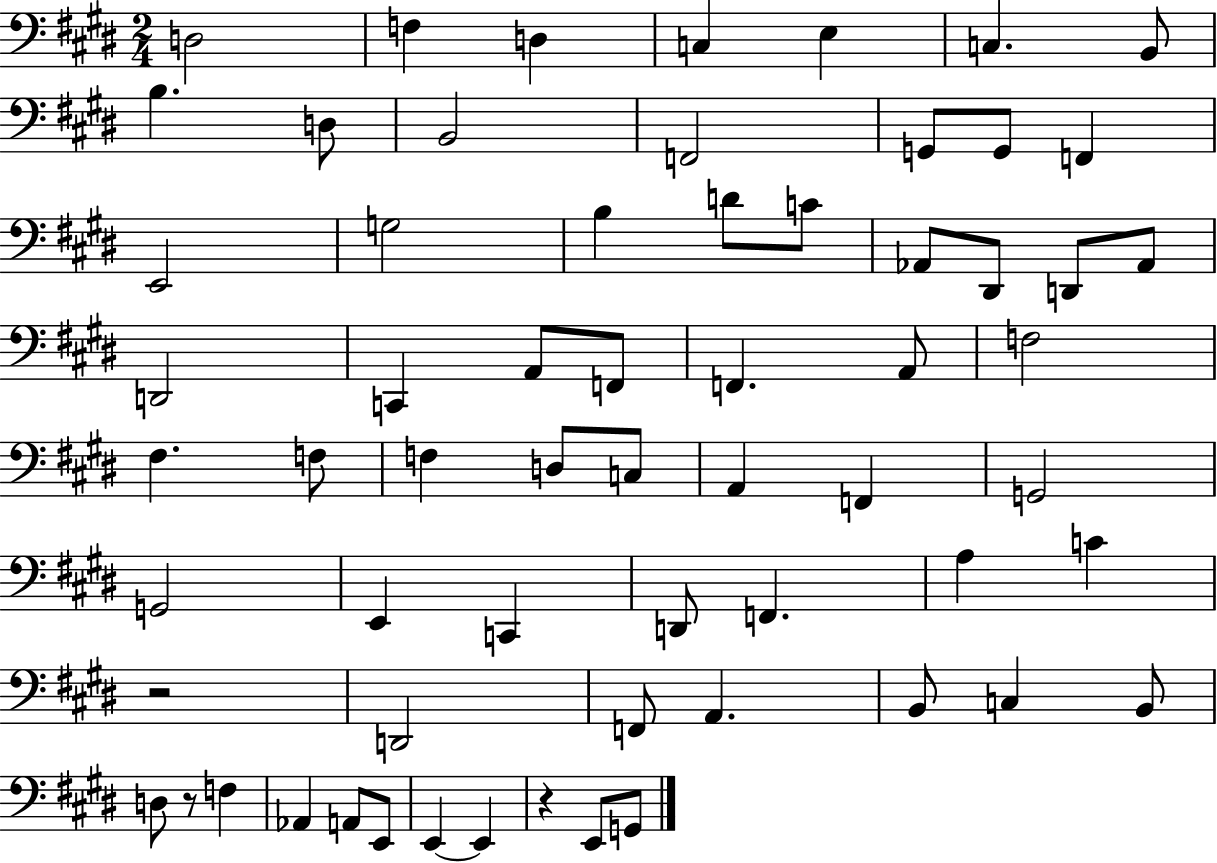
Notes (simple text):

D3/h F3/q D3/q C3/q E3/q C3/q. B2/e B3/q. D3/e B2/h F2/h G2/e G2/e F2/q E2/h G3/h B3/q D4/e C4/e Ab2/e D#2/e D2/e Ab2/e D2/h C2/q A2/e F2/e F2/q. A2/e F3/h F#3/q. F3/e F3/q D3/e C3/e A2/q F2/q G2/h G2/h E2/q C2/q D2/e F2/q. A3/q C4/q R/h D2/h F2/e A2/q. B2/e C3/q B2/e D3/e R/e F3/q Ab2/q A2/e E2/e E2/q E2/q R/q E2/e G2/e